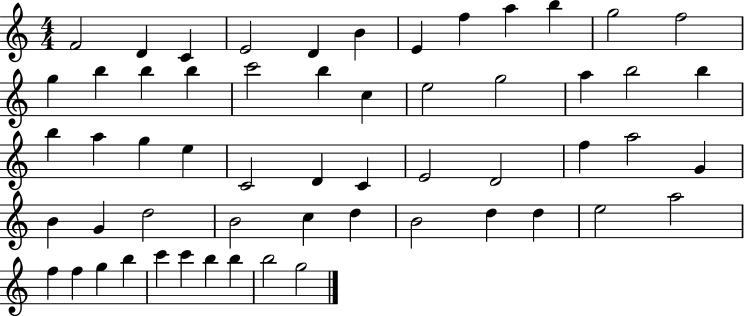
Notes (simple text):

F4/h D4/q C4/q E4/h D4/q B4/q E4/q F5/q A5/q B5/q G5/h F5/h G5/q B5/q B5/q B5/q C6/h B5/q C5/q E5/h G5/h A5/q B5/h B5/q B5/q A5/q G5/q E5/q C4/h D4/q C4/q E4/h D4/h F5/q A5/h G4/q B4/q G4/q D5/h B4/h C5/q D5/q B4/h D5/q D5/q E5/h A5/h F5/q F5/q G5/q B5/q C6/q C6/q B5/q B5/q B5/h G5/h